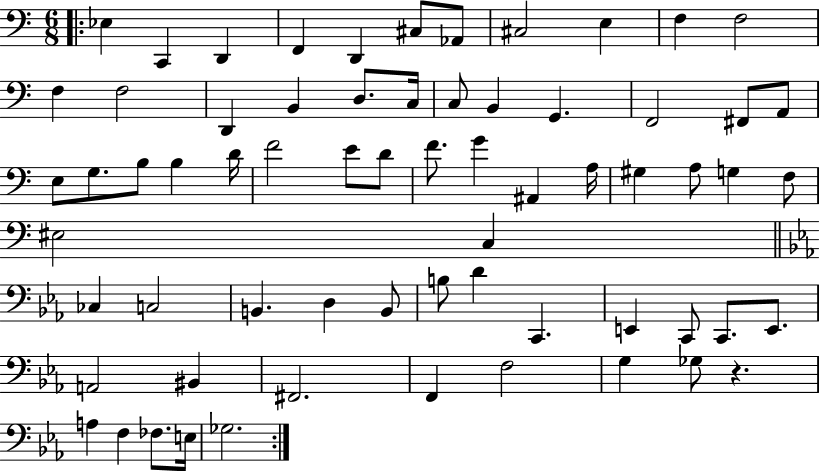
Eb3/q C2/q D2/q F2/q D2/q C#3/e Ab2/e C#3/h E3/q F3/q F3/h F3/q F3/h D2/q B2/q D3/e. C3/s C3/e B2/q G2/q. F2/h F#2/e A2/e E3/e G3/e. B3/e B3/q D4/s F4/h E4/e D4/e F4/e. G4/q A#2/q A3/s G#3/q A3/e G3/q F3/e E#3/h C3/q Cb3/q C3/h B2/q. D3/q B2/e B3/e D4/q C2/q. E2/q C2/e C2/e. E2/e. A2/h B#2/q F#2/h. F2/q F3/h G3/q Gb3/e R/q. A3/q F3/q Fb3/e. E3/s Gb3/h.